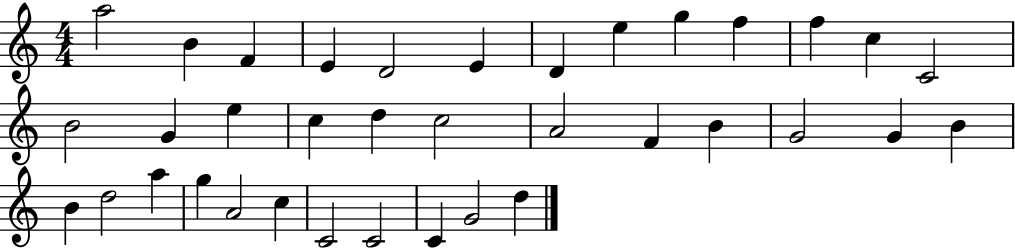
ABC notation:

X:1
T:
M:4/4
L:1/8
K:C
a4 B2 F2 | E2 D4 E2 | D2 e2 g2 f2 | f2 c2 C4 |
B4 G2 e2 | c2 d2 c4 | A4 F2 B2 | G4 G2 B2 |
B2 d4 a2 | g2 A4 c2 | C4 C4 | C2 G4 d2 |]